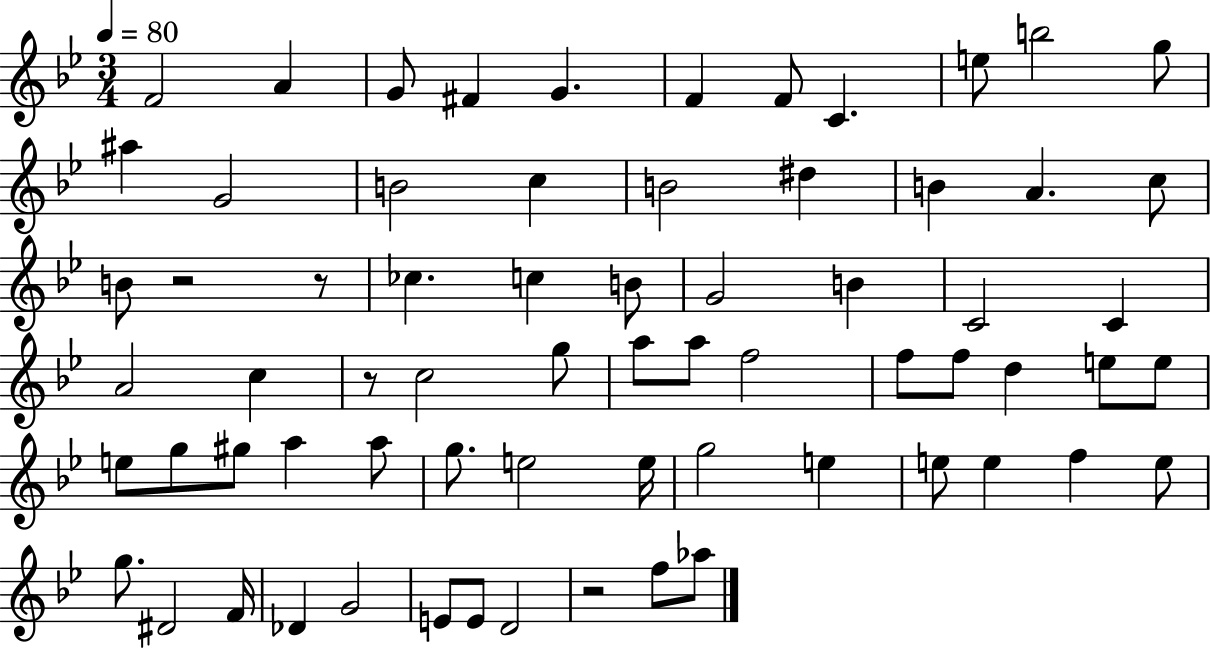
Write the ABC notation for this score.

X:1
T:
M:3/4
L:1/8
Q:1/4=80
K:Bb
F4 A2 | G ^F2 G3 | F2 F C3 | =e =b4 g |
^a2 G4 | =B4 c2 | =B4 ^d2 | =B2 A3 c |
=B z4 z | _c3 =c2 =B | G4 =B2 | C4 C2 |
A4 c2 | z c4 g | a a f4 | f f d2 =e =e |
=e g ^g a2 a | g3/2 =e4 =e/2 | g4 =e2 | =e =e2 f2 =e |
g3/2 ^D4 F/2 | _D2 G4 | =E =E D4 | z4 f _a |]